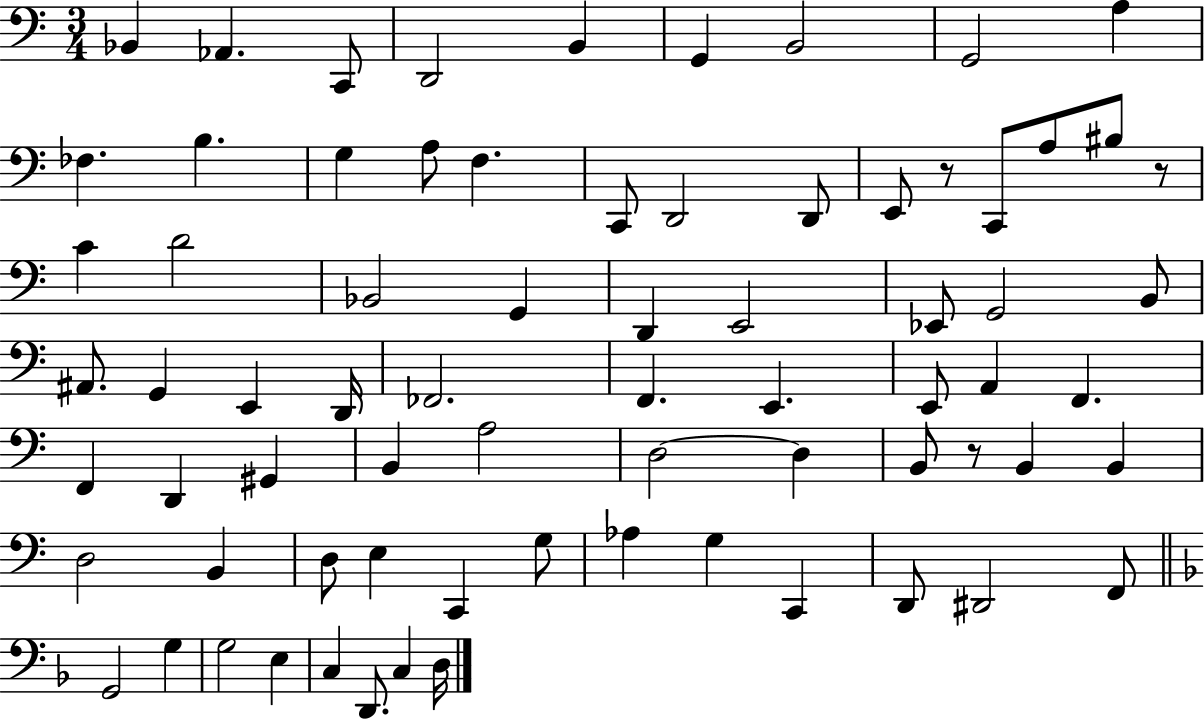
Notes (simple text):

Bb2/q Ab2/q. C2/e D2/h B2/q G2/q B2/h G2/h A3/q Fb3/q. B3/q. G3/q A3/e F3/q. C2/e D2/h D2/e E2/e R/e C2/e A3/e B#3/e R/e C4/q D4/h Bb2/h G2/q D2/q E2/h Eb2/e G2/h B2/e A#2/e. G2/q E2/q D2/s Fb2/h. F2/q. E2/q. E2/e A2/q F2/q. F2/q D2/q G#2/q B2/q A3/h D3/h D3/q B2/e R/e B2/q B2/q D3/h B2/q D3/e E3/q C2/q G3/e Ab3/q G3/q C2/q D2/e D#2/h F2/e G2/h G3/q G3/h E3/q C3/q D2/e. C3/q D3/s